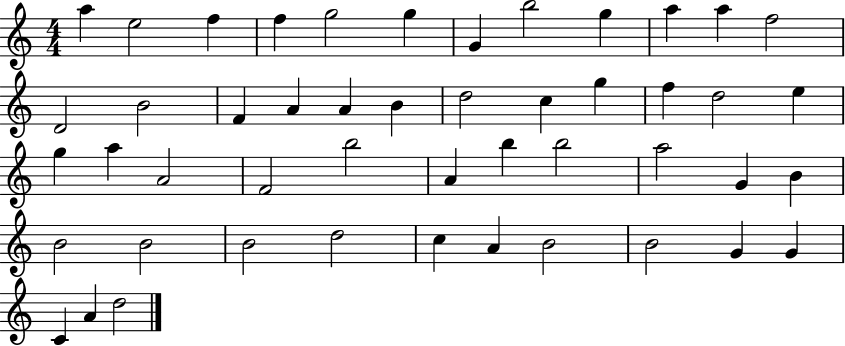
{
  \clef treble
  \numericTimeSignature
  \time 4/4
  \key c \major
  a''4 e''2 f''4 | f''4 g''2 g''4 | g'4 b''2 g''4 | a''4 a''4 f''2 | \break d'2 b'2 | f'4 a'4 a'4 b'4 | d''2 c''4 g''4 | f''4 d''2 e''4 | \break g''4 a''4 a'2 | f'2 b''2 | a'4 b''4 b''2 | a''2 g'4 b'4 | \break b'2 b'2 | b'2 d''2 | c''4 a'4 b'2 | b'2 g'4 g'4 | \break c'4 a'4 d''2 | \bar "|."
}